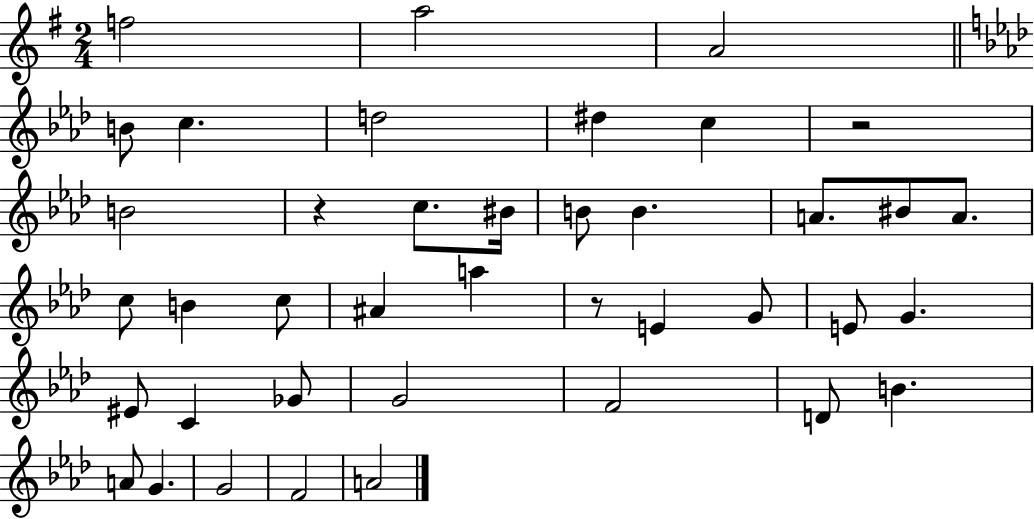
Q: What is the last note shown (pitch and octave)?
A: A4